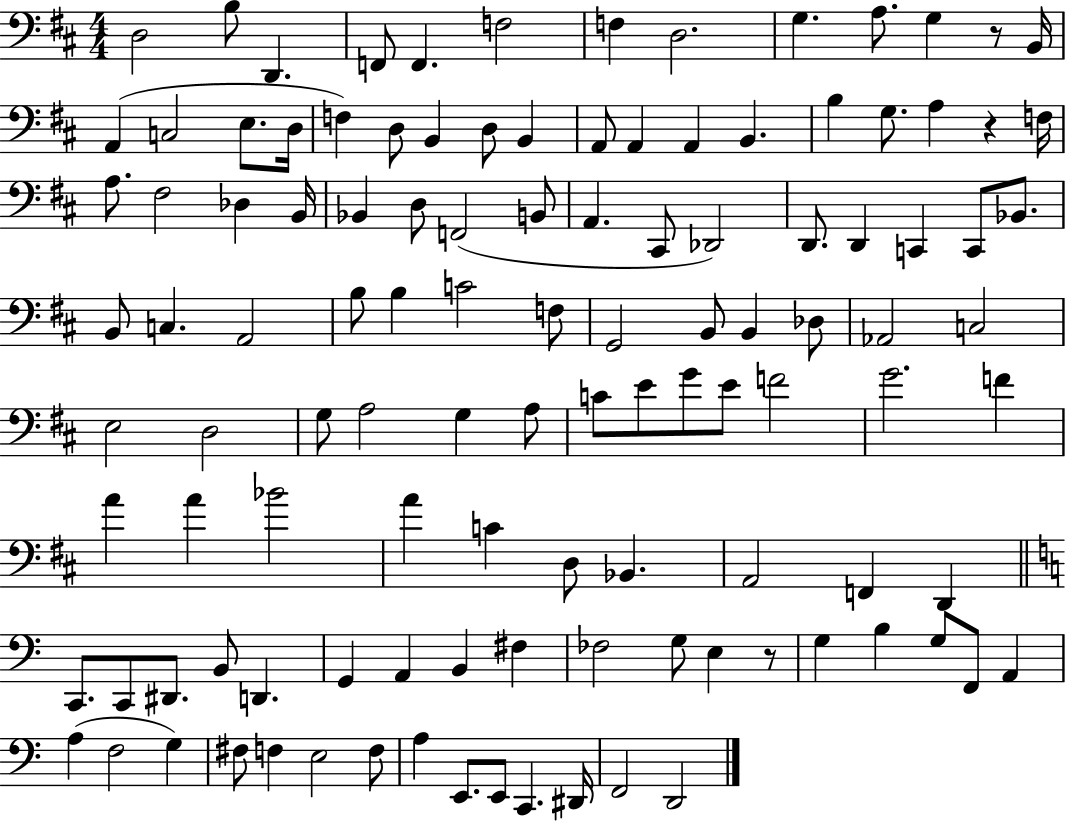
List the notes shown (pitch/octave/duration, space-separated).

D3/h B3/e D2/q. F2/e F2/q. F3/h F3/q D3/h. G3/q. A3/e. G3/q R/e B2/s A2/q C3/h E3/e. D3/s F3/q D3/e B2/q D3/e B2/q A2/e A2/q A2/q B2/q. B3/q G3/e. A3/q R/q F3/s A3/e. F#3/h Db3/q B2/s Bb2/q D3/e F2/h B2/e A2/q. C#2/e Db2/h D2/e. D2/q C2/q C2/e Bb2/e. B2/e C3/q. A2/h B3/e B3/q C4/h F3/e G2/h B2/e B2/q Db3/e Ab2/h C3/h E3/h D3/h G3/e A3/h G3/q A3/e C4/e E4/e G4/e E4/e F4/h G4/h. F4/q A4/q A4/q Bb4/h A4/q C4/q D3/e Bb2/q. A2/h F2/q D2/q C2/e. C2/e D#2/e. B2/e D2/q. G2/q A2/q B2/q F#3/q Fb3/h G3/e E3/q R/e G3/q B3/q G3/e F2/e A2/q A3/q F3/h G3/q F#3/e F3/q E3/h F3/e A3/q E2/e. E2/e C2/q. D#2/s F2/h D2/h